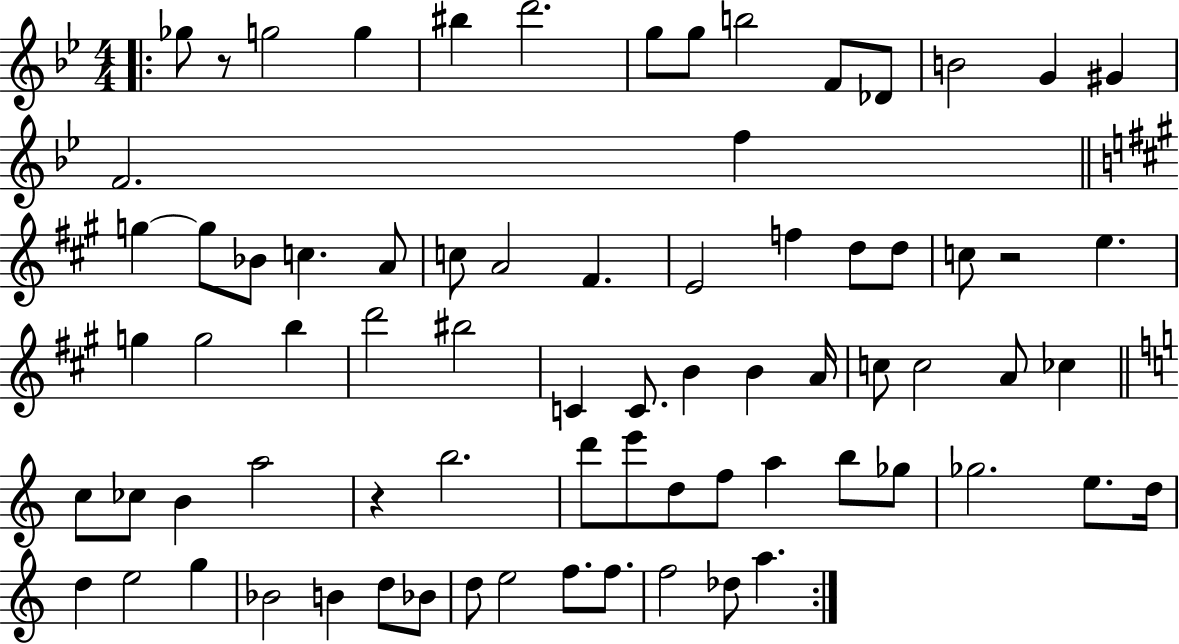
Gb5/e R/e G5/h G5/q B#5/q D6/h. G5/e G5/e B5/h F4/e Db4/e B4/h G4/q G#4/q F4/h. F5/q G5/q G5/e Bb4/e C5/q. A4/e C5/e A4/h F#4/q. E4/h F5/q D5/e D5/e C5/e R/h E5/q. G5/q G5/h B5/q D6/h B#5/h C4/q C4/e. B4/q B4/q A4/s C5/e C5/h A4/e Cb5/q C5/e Cb5/e B4/q A5/h R/q B5/h. D6/e E6/e D5/e F5/e A5/q B5/e Gb5/e Gb5/h. E5/e. D5/s D5/q E5/h G5/q Bb4/h B4/q D5/e Bb4/e D5/e E5/h F5/e. F5/e. F5/h Db5/e A5/q.